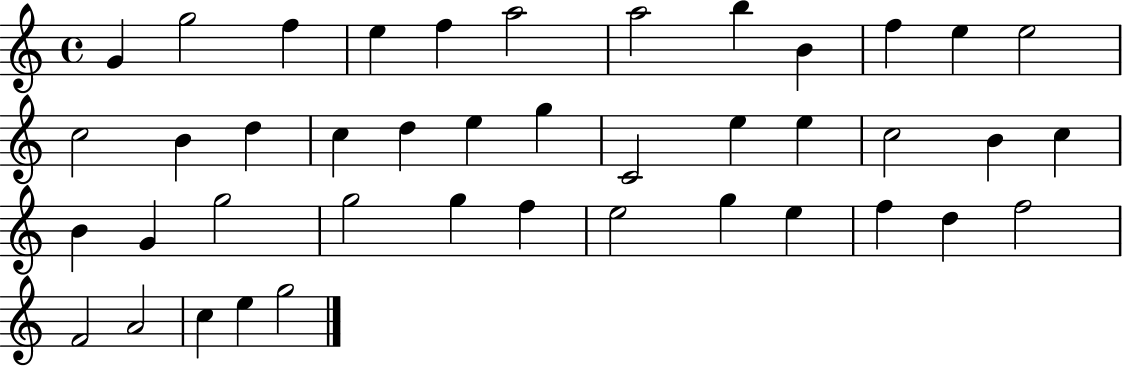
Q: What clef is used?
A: treble